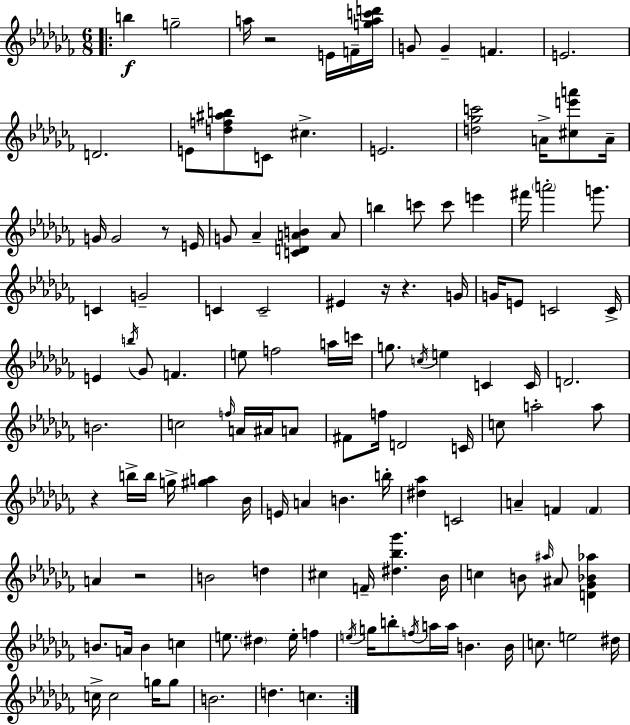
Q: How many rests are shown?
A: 6